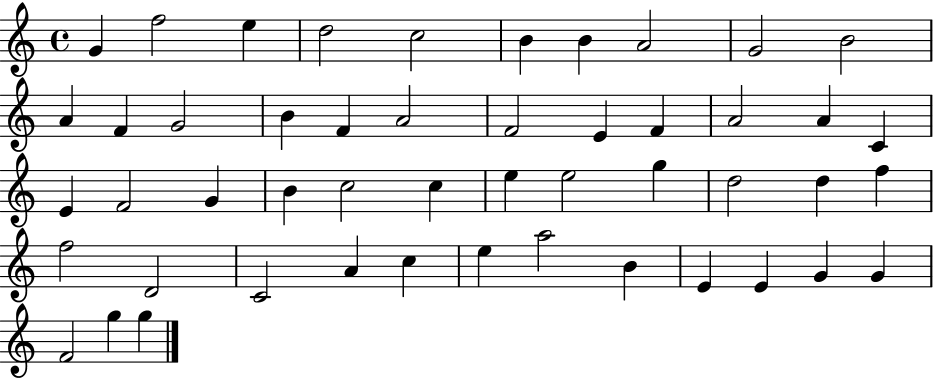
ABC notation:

X:1
T:
M:C
L:1/8
K:C
G2 f4 e2 | d4 c4 | B2 B2 A4 | G4 B4 |
A2 F2 G4 | B2 F2 A4 | F4 E2 F2 | A4 A2 C2 |
E2 F4 G2 | B2 c4 c2 | e2 e4 g2 | d4 d2 f2 |
f4 D4 | C4 A2 c2 | e2 a4 B2 | E2 E2 G2 G2 |
F4 g2 g2 |]